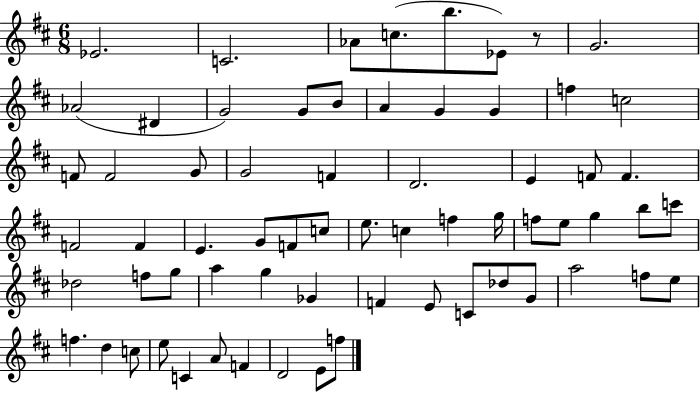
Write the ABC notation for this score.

X:1
T:
M:6/8
L:1/8
K:D
_E6 | =C6 | _A (=c3/2 b3/2 _E) z | G6 |
(_A4 ^D2 | G4) G B | A2 G2 G2 | =f2 =c4 |
=F =F4 G | G4 =F2 | D6 | E2 =F =F3 |
=F4 =F2 | E3 G =F =c | e3/2 =c2 =f2 g/2 | =f e g2 b =c' |
_d4 =f g | a2 g2 _G2 | =F2 E =C _d G | a4 =f e |
=f3 d2 =c | e =C2 A =F2 | D4 E =f |]